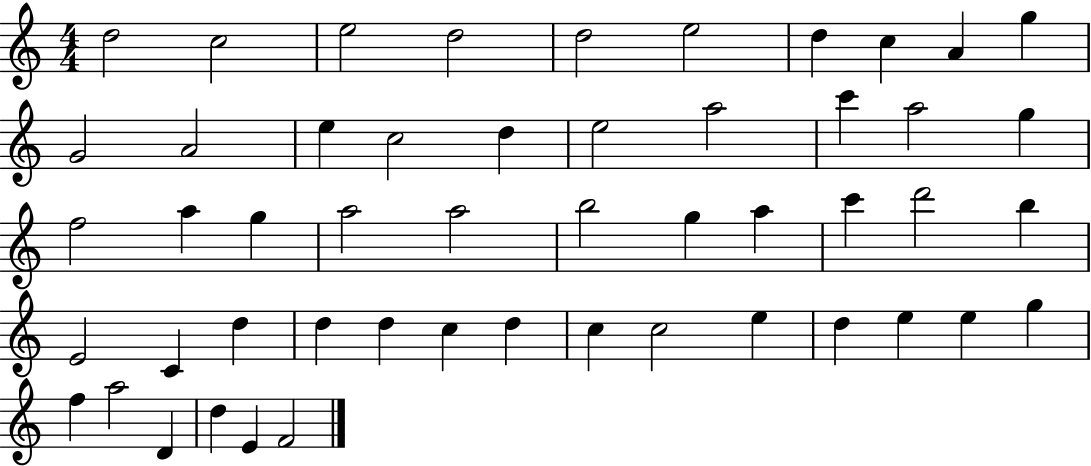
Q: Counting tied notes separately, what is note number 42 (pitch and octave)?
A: D5